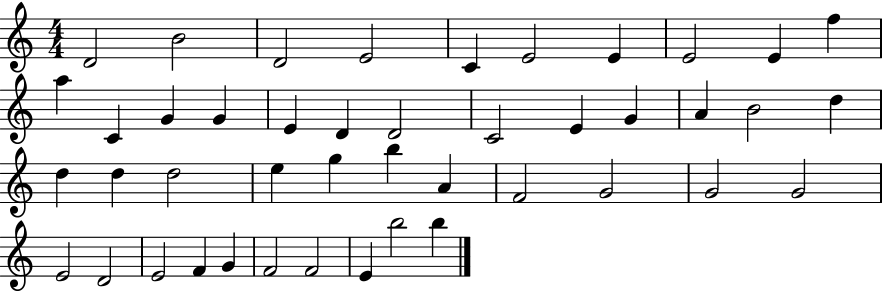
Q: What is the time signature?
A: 4/4